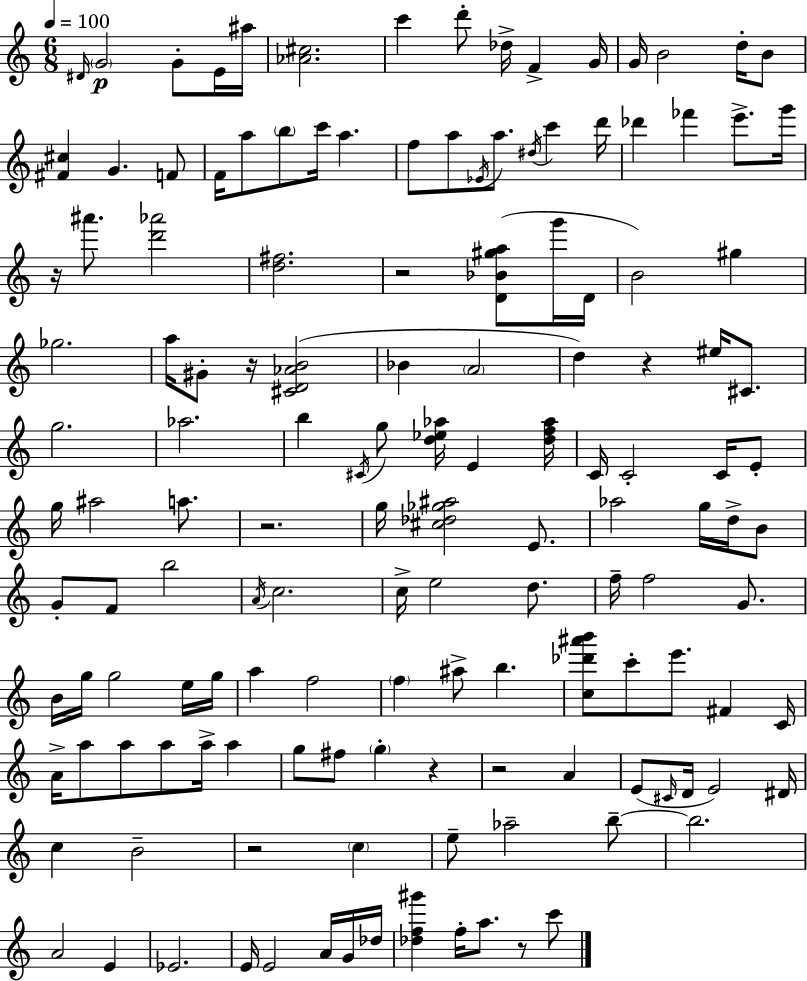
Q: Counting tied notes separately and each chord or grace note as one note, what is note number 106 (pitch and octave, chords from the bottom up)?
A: G5